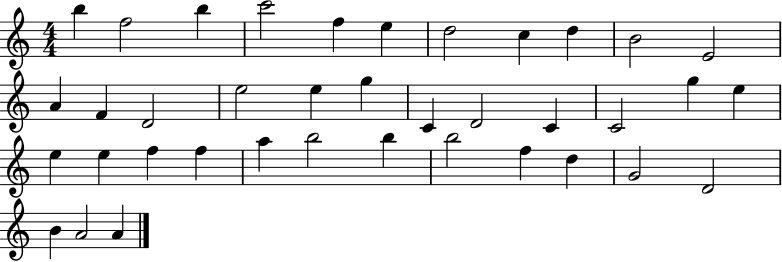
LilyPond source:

{
  \clef treble
  \numericTimeSignature
  \time 4/4
  \key c \major
  b''4 f''2 b''4 | c'''2 f''4 e''4 | d''2 c''4 d''4 | b'2 e'2 | \break a'4 f'4 d'2 | e''2 e''4 g''4 | c'4 d'2 c'4 | c'2 g''4 e''4 | \break e''4 e''4 f''4 f''4 | a''4 b''2 b''4 | b''2 f''4 d''4 | g'2 d'2 | \break b'4 a'2 a'4 | \bar "|."
}